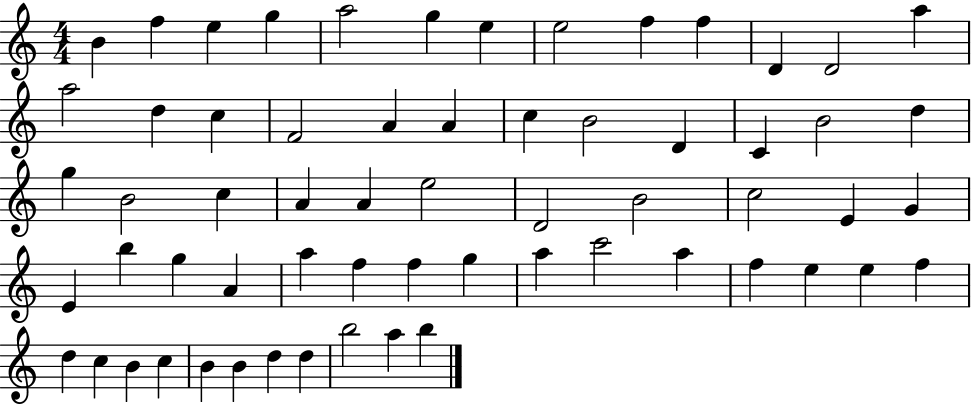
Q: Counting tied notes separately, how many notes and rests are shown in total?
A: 62